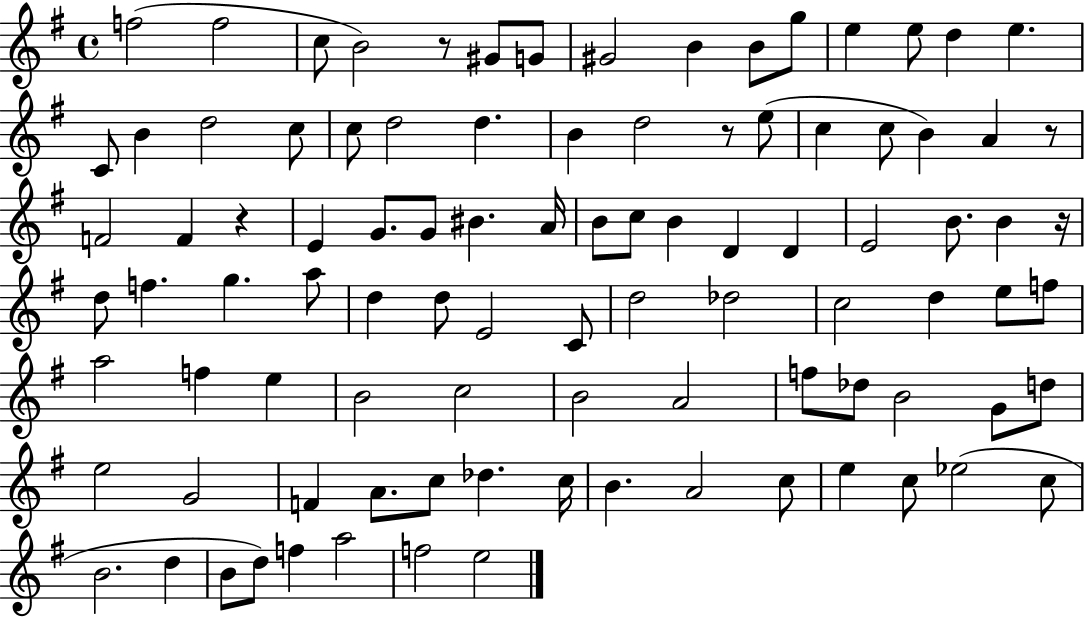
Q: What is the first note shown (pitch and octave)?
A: F5